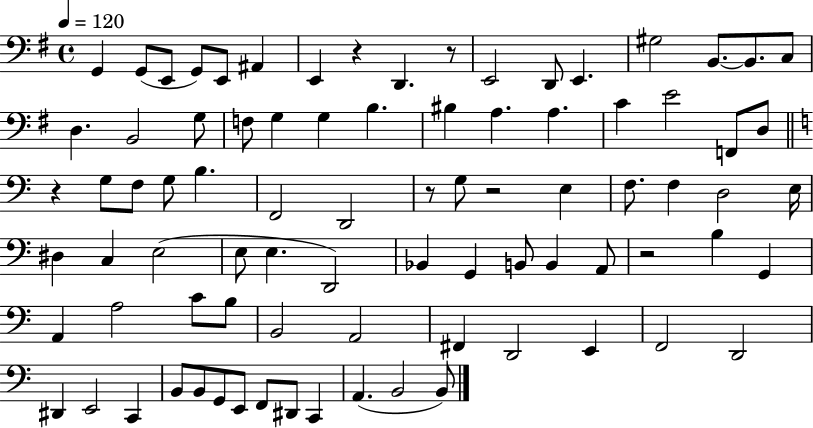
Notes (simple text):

G2/q G2/e E2/e G2/e E2/e A#2/q E2/q R/q D2/q. R/e E2/h D2/e E2/q. G#3/h B2/e. B2/e. C3/e D3/q. B2/h G3/e F3/e G3/q G3/q B3/q. B#3/q A3/q. A3/q. C4/q E4/h F2/e D3/e R/q G3/e F3/e G3/e B3/q. F2/h D2/h R/e G3/e R/h E3/q F3/e. F3/q D3/h E3/s D#3/q C3/q E3/h E3/e E3/q. D2/h Bb2/q G2/q B2/e B2/q A2/e R/h B3/q G2/q A2/q A3/h C4/e B3/e B2/h A2/h F#2/q D2/h E2/q F2/h D2/h D#2/q E2/h C2/q B2/e B2/e G2/e E2/e F2/e D#2/e C2/q A2/q. B2/h B2/e